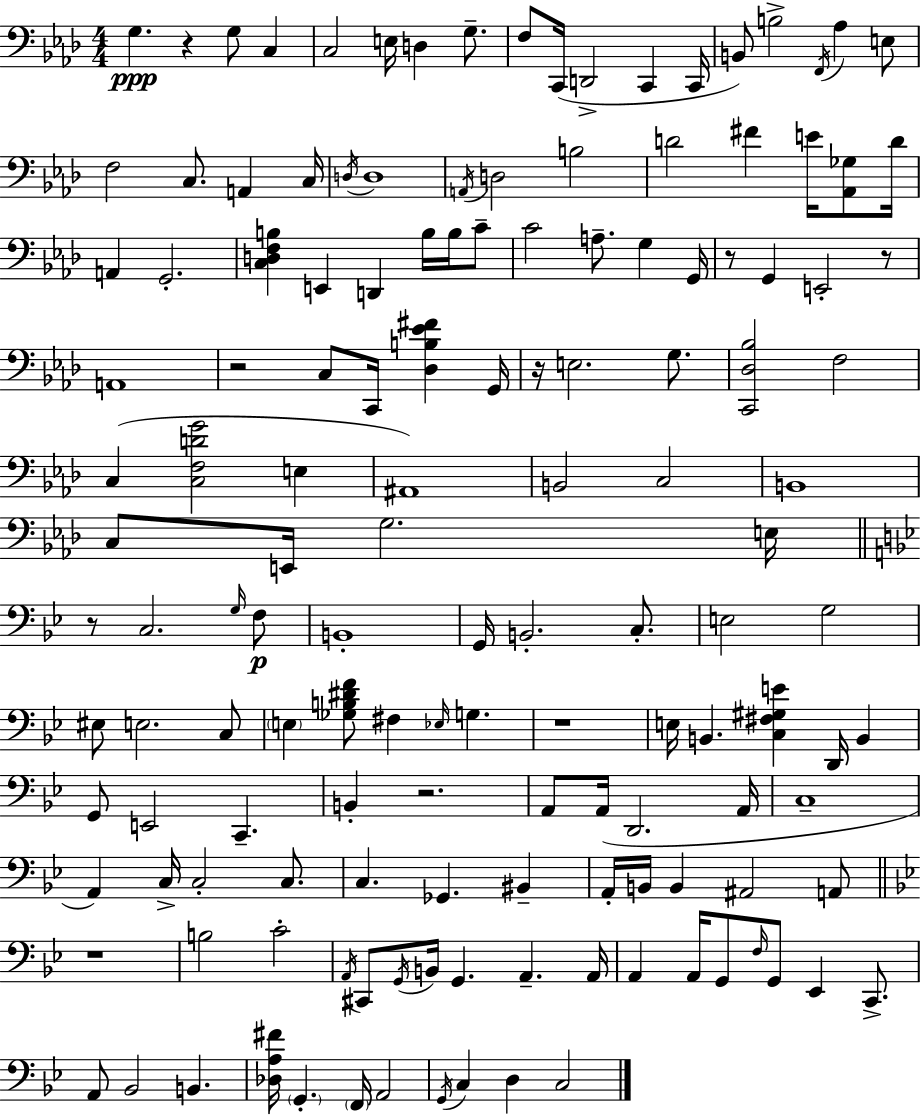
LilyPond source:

{
  \clef bass
  \numericTimeSignature
  \time 4/4
  \key f \minor
  g4.\ppp r4 g8 c4 | c2 e16 d4 g8.-- | f8 c,16( d,2-> c,4 c,16 | b,8) b2-> \acciaccatura { f,16 } aes4 e8 | \break f2 c8. a,4 c16 | \acciaccatura { d16 } d1 | \acciaccatura { a,16 } d2 b2 | d'2 fis'4 e'16 <aes, ges>8 d'16 | \break a,4 g,2.-. | <c d f b>4 e,4 d,4 b16 b16 c'8-- | c'2 a8.-- g4 g,16 | r8 g,4 e,2-. r8 | \break a,1 | r2 c8 c,16 <des b ees' fis'>4 g,16 | r16 e2. g8. | <c, des bes>2 f2 | \break c4( <c f d' g'>2 e4 | ais,1) | b,2 c2 | b,1 | \break c8 e,16 g2. e16 | \bar "||" \break \key bes \major r8 c2. \grace { g16 }\p f8 | b,1-. | g,16 b,2.-. c8.-. | e2 g2 | \break eis8 e2. c8 | \parenthesize e4 <ges b dis' f'>8 fis4 \grace { ees16 } g4. | r1 | e16 b,4. <c fis gis e'>4 d,16 b,4 | \break g,8 e,2 c,4.-- | b,4-. r2. | a,8 a,16( d,2. a,16 | c1-- | \break a,4) c16-> c2-. c8. | c4. ges,4. bis,4-- | a,16-. b,16 b,4 ais,2 a,8 | \bar "||" \break \key g \minor r1 | b2 c'2-. | \acciaccatura { a,16 } cis,8 \acciaccatura { g,16 } b,16 g,4. a,4.-- a,16 | a,4 a,16 g,8 \grace { f16 } g,8 ees,4 c,8.-> | \break a,8 bes,2 b,4. | <des a fis'>16 \parenthesize g,4.-. \parenthesize f,16 a,2 | \acciaccatura { g,16 } c4 d4 c2 | \bar "|."
}